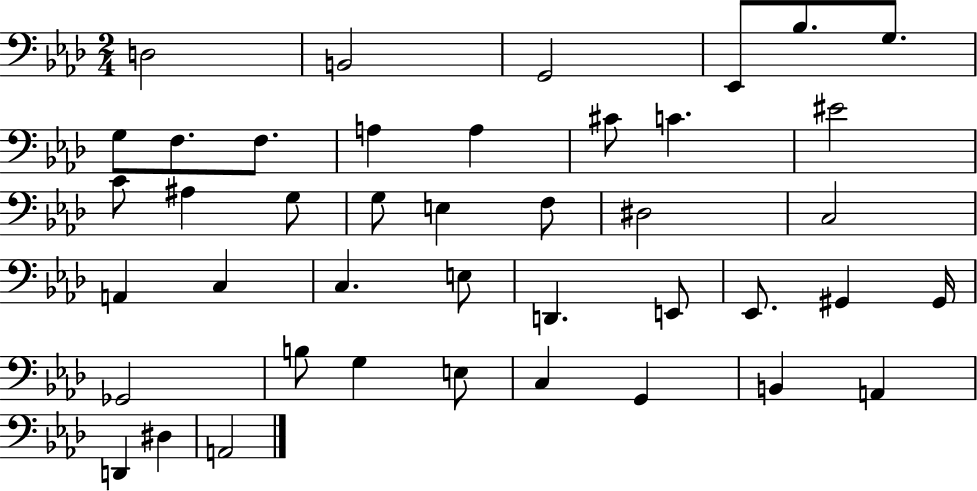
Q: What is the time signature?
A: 2/4